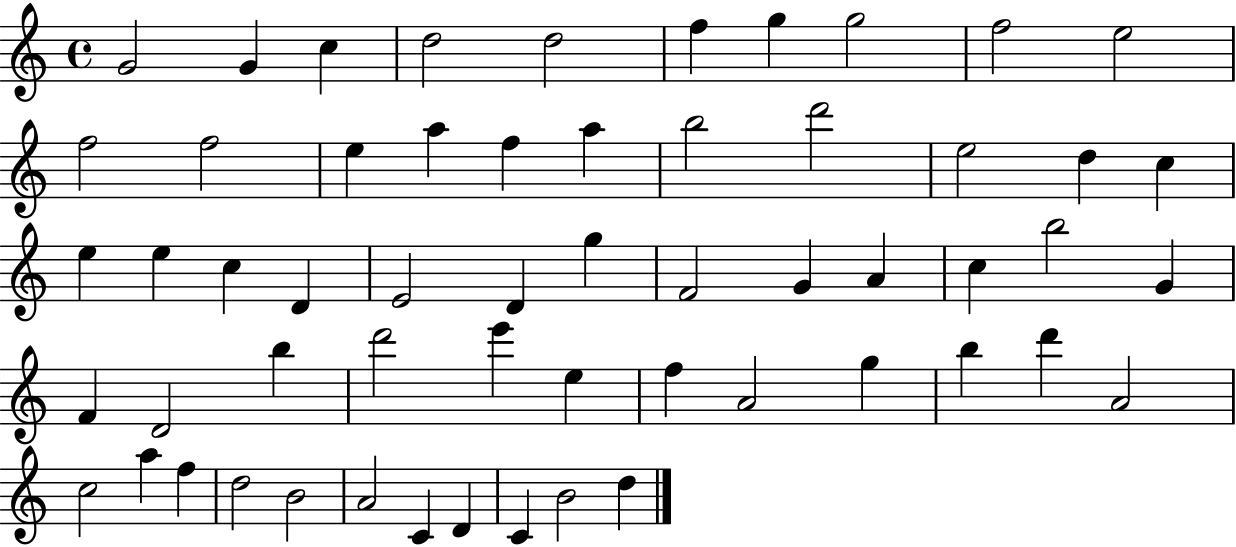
G4/h G4/q C5/q D5/h D5/h F5/q G5/q G5/h F5/h E5/h F5/h F5/h E5/q A5/q F5/q A5/q B5/h D6/h E5/h D5/q C5/q E5/q E5/q C5/q D4/q E4/h D4/q G5/q F4/h G4/q A4/q C5/q B5/h G4/q F4/q D4/h B5/q D6/h E6/q E5/q F5/q A4/h G5/q B5/q D6/q A4/h C5/h A5/q F5/q D5/h B4/h A4/h C4/q D4/q C4/q B4/h D5/q